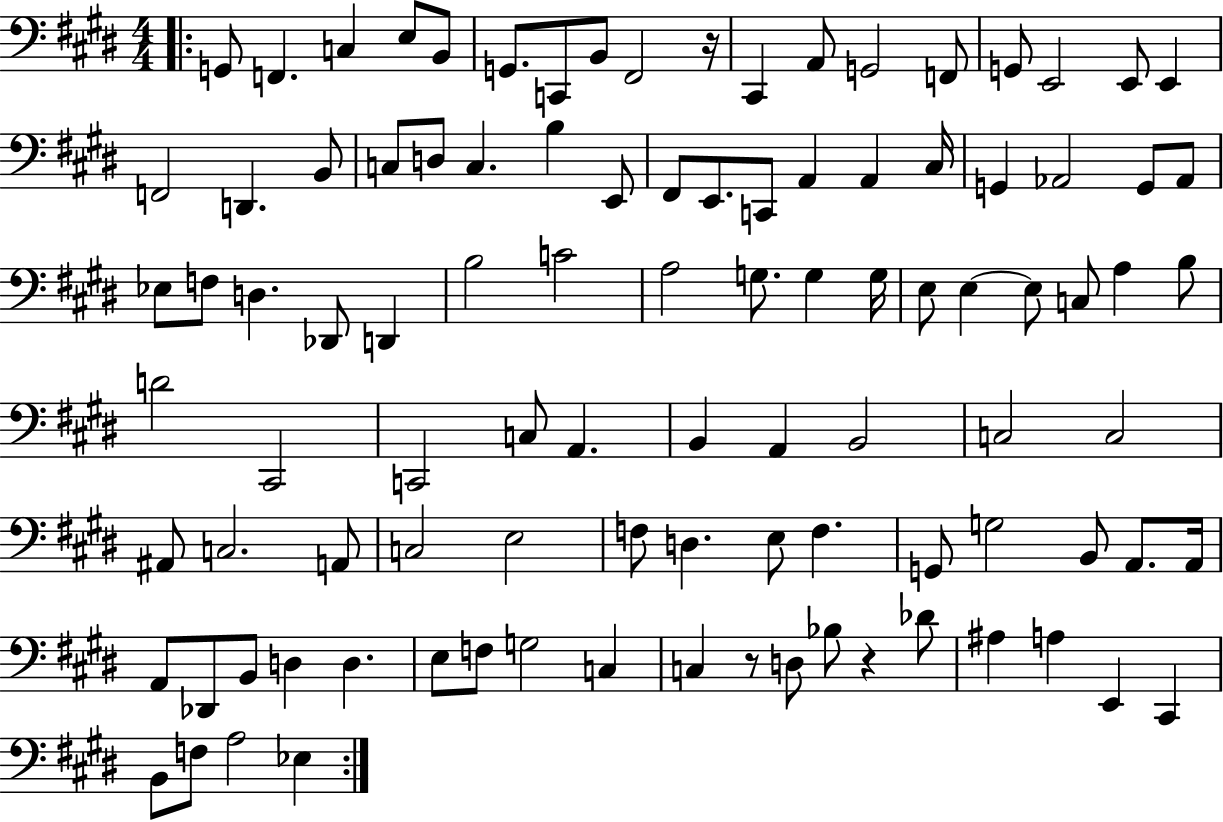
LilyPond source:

{
  \clef bass
  \numericTimeSignature
  \time 4/4
  \key e \major
  \repeat volta 2 { \bar ".|:" g,8 f,4. c4 e8 b,8 | g,8. c,8 b,8 fis,2 r16 | cis,4 a,8 g,2 f,8 | g,8 e,2 e,8 e,4 | \break f,2 d,4. b,8 | c8 d8 c4. b4 e,8 | fis,8 e,8. c,8 a,4 a,4 cis16 | g,4 aes,2 g,8 aes,8 | \break ees8 f8 d4. des,8 d,4 | b2 c'2 | a2 g8. g4 g16 | e8 e4~ e8 c8 a4 b8 | \break d'2 cis,2 | c,2 c8 a,4. | b,4 a,4 b,2 | c2 c2 | \break ais,8 c2. a,8 | c2 e2 | f8 d4. e8 f4. | g,8 g2 b,8 a,8. a,16 | \break a,8 des,8 b,8 d4 d4. | e8 f8 g2 c4 | c4 r8 d8 bes8 r4 des'8 | ais4 a4 e,4 cis,4 | \break b,8 f8 a2 ees4 | }
}